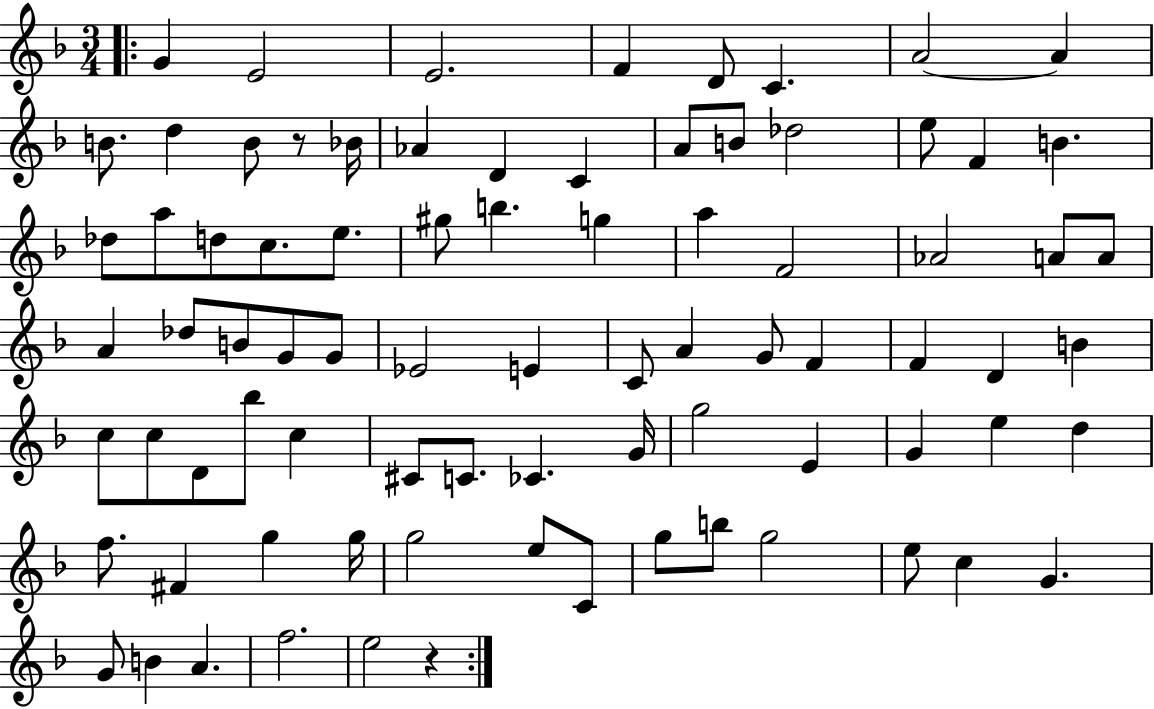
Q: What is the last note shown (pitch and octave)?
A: E5